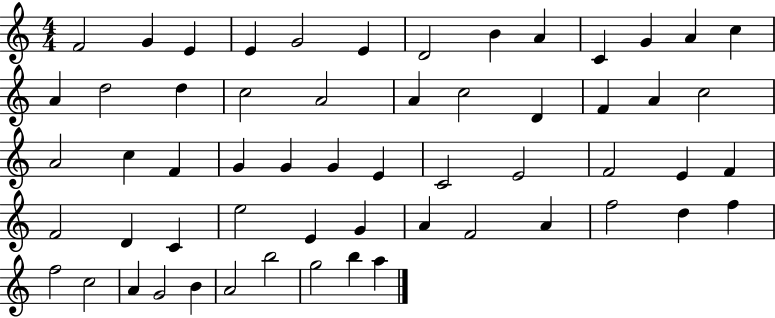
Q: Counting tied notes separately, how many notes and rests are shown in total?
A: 58